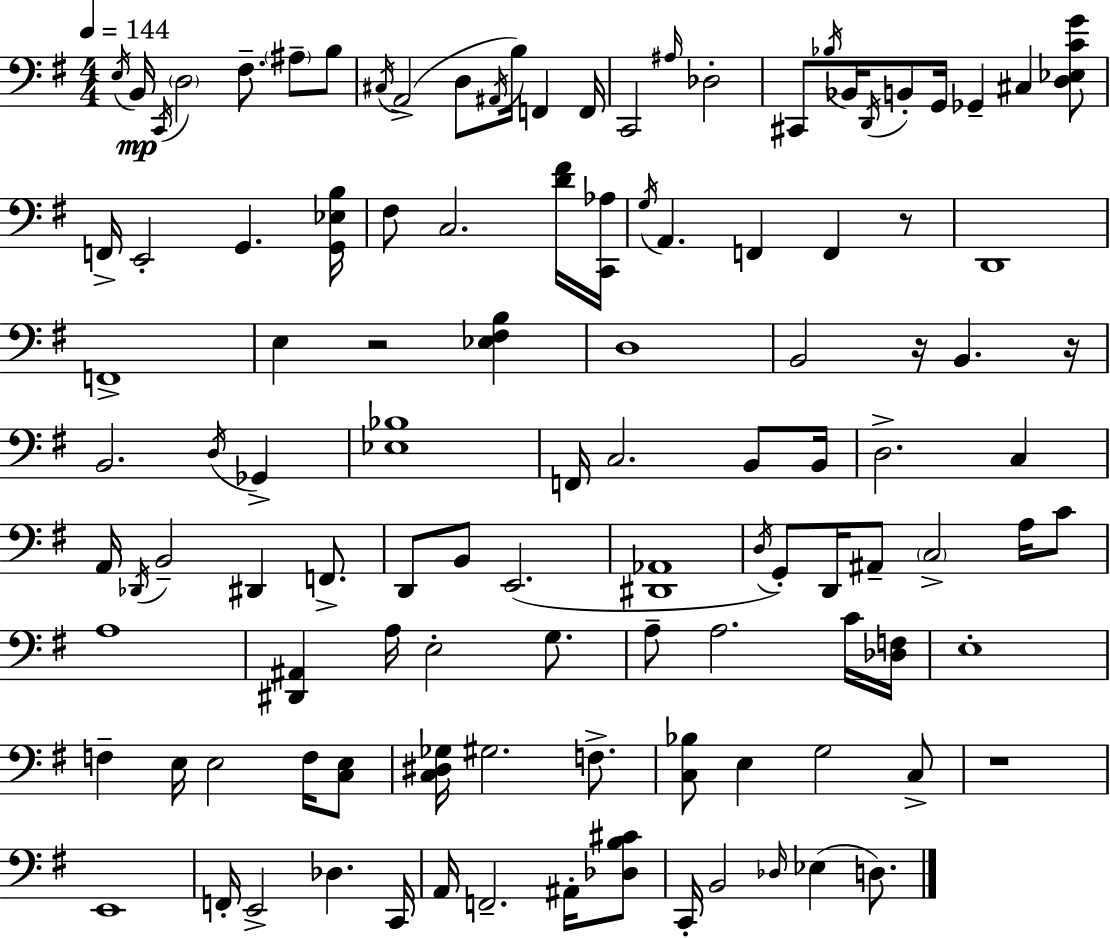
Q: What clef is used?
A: bass